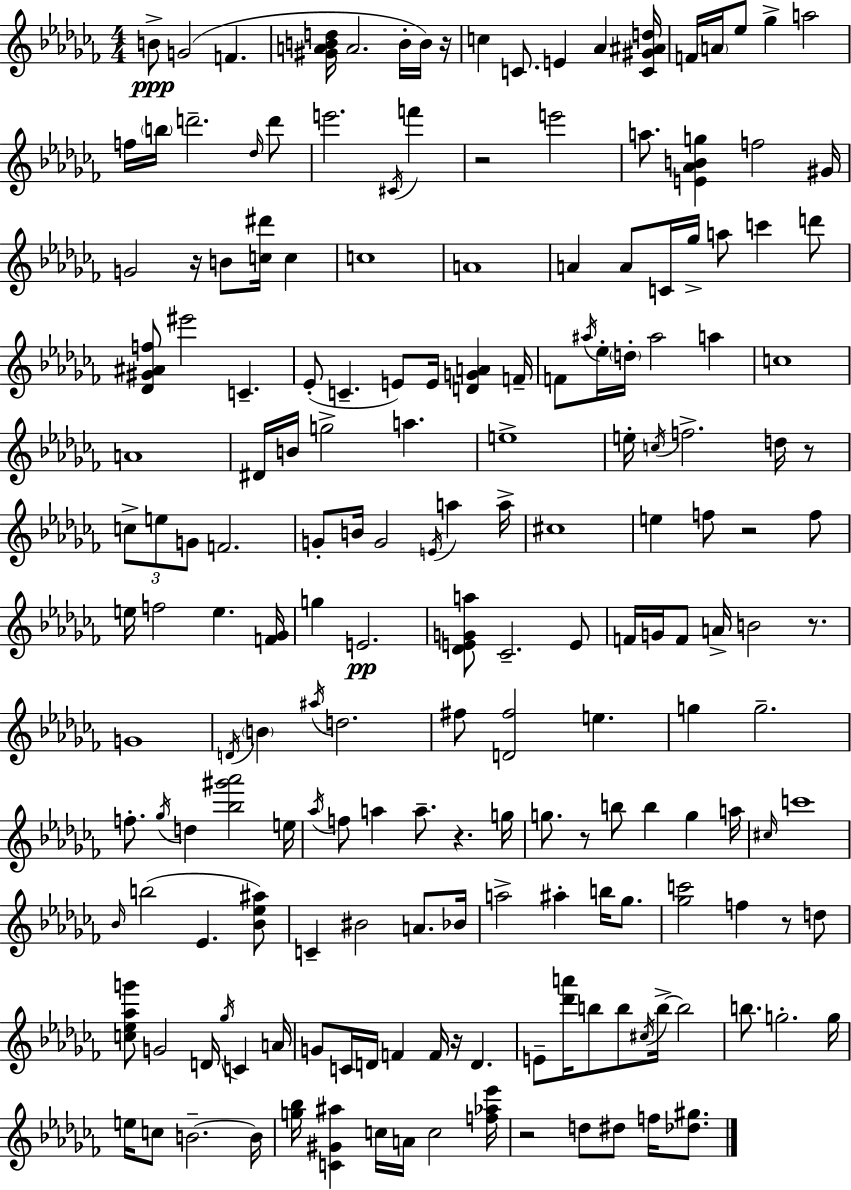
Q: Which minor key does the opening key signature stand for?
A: Ab minor